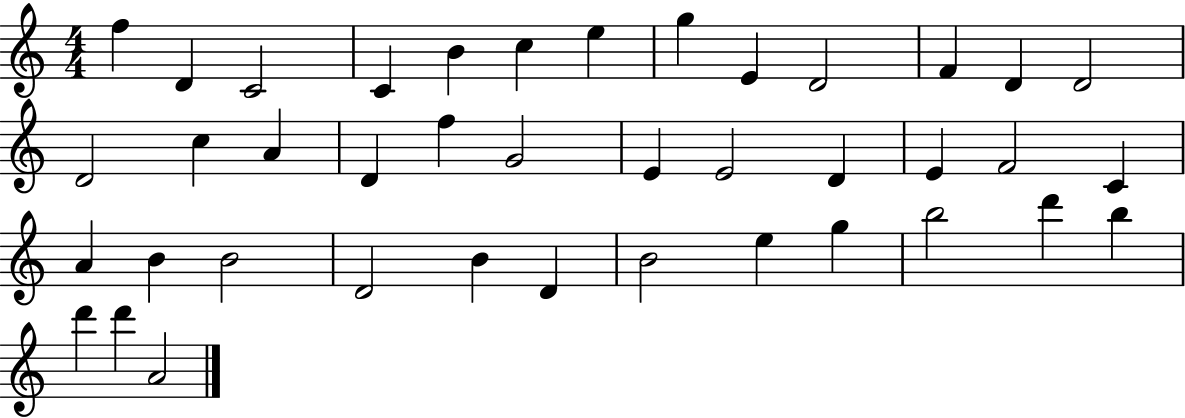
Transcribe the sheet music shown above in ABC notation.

X:1
T:
M:4/4
L:1/8
K:C
f2 D2 C4 | C2 B2 c2 e2 | g2 E2 D4 | F2 D2 D4 |
D4 c2 A2 | D2 f2 G4 | E2 E4 D2 | E2 F4 C2 |
A2 B2 B4 | D4 B2 D2 | B4 e2 g2 | b4 d'2 b2 |
d'2 d'2 A4 |]